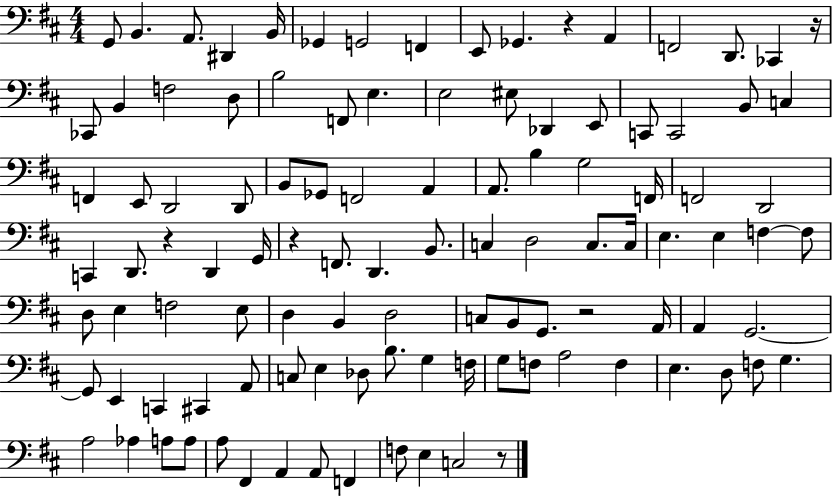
G2/e B2/q. A2/e. D#2/q B2/s Gb2/q G2/h F2/q E2/e Gb2/q. R/q A2/q F2/h D2/e. Cb2/q R/s Cb2/e B2/q F3/h D3/e B3/h F2/e E3/q. E3/h E#3/e Db2/q E2/e C2/e C2/h B2/e C3/q F2/q E2/e D2/h D2/e B2/e Gb2/e F2/h A2/q A2/e. B3/q G3/h F2/s F2/h D2/h C2/q D2/e. R/q D2/q G2/s R/q F2/e. D2/q. B2/e. C3/q D3/h C3/e. C3/s E3/q. E3/q F3/q F3/e D3/e E3/q F3/h E3/e D3/q B2/q D3/h C3/e B2/e G2/e. R/h A2/s A2/q G2/h. G2/e E2/q C2/q C#2/q A2/e C3/e E3/q Db3/e B3/e. G3/q F3/s G3/e F3/e A3/h F3/q E3/q. D3/e F3/e G3/q. A3/h Ab3/q A3/e A3/e A3/e F#2/q A2/q A2/e F2/q F3/e E3/q C3/h R/e